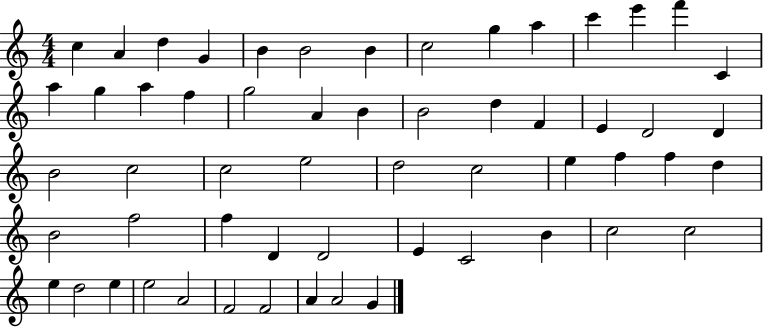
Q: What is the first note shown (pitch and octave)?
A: C5